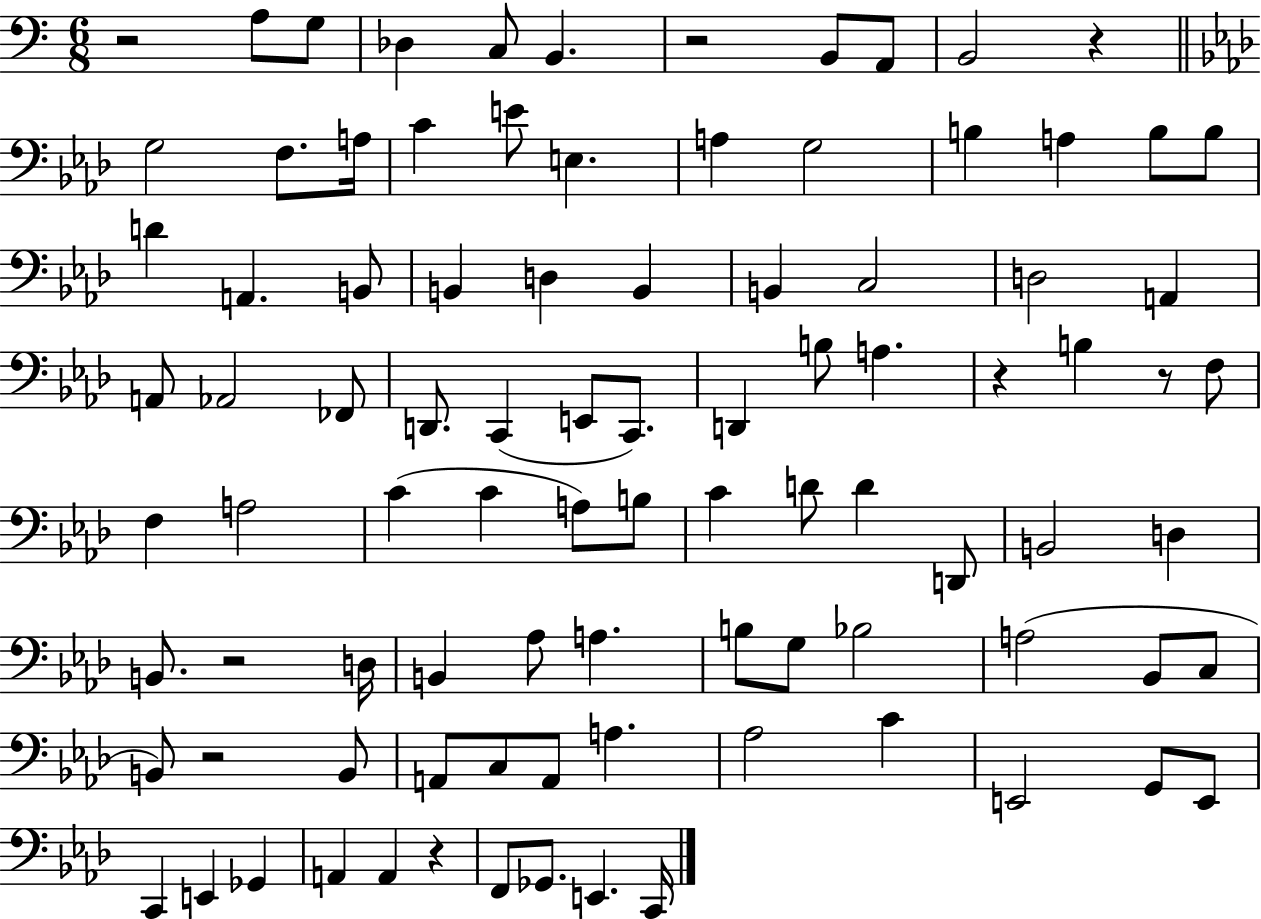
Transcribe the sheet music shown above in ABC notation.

X:1
T:
M:6/8
L:1/8
K:C clef=bass
z4 A, G, | _D,2 C, B,,3 | z4 B,, A,, | B,,4 z2 ||
K:Ab clef=bass
G,4 F,3/2 =A,/2 | C2 =E =E,3 | =A,2 G,4 | =B,2 =A,2 =B, =B, |
=D2 =A,,3 =B,, | =B,,2 =D,2 =B,,2 | =B,,2 C,4 | =D,4 =A,,2 |
=A,, _A,,4 _F,, | =D,,3/2 (C,,2 =E,, C,,3/2) | =D,,2 =B, =A,3 | z2 =B,2 z F, |
F,2 =A,4 | (C2 C2 =A,) =B, | C2 =D =D2 =D,, | =B,,4 =D,2 |
=B,,3/2 z4 =D,/2 | =B,,2 A, =A,3 | =B, G, _B,4 | (=A,4 B,, C, |
=B,,) z4 =B,, | =A,, C, =A,, =A,3 | A,4 C2 | =E,,4 G,, =E,, |
C,,2 =E,,2 _G,,2 | =A,,2 =A,,2 z2 | F,, _G,,3/2 =E,,3 C,,/2 |]